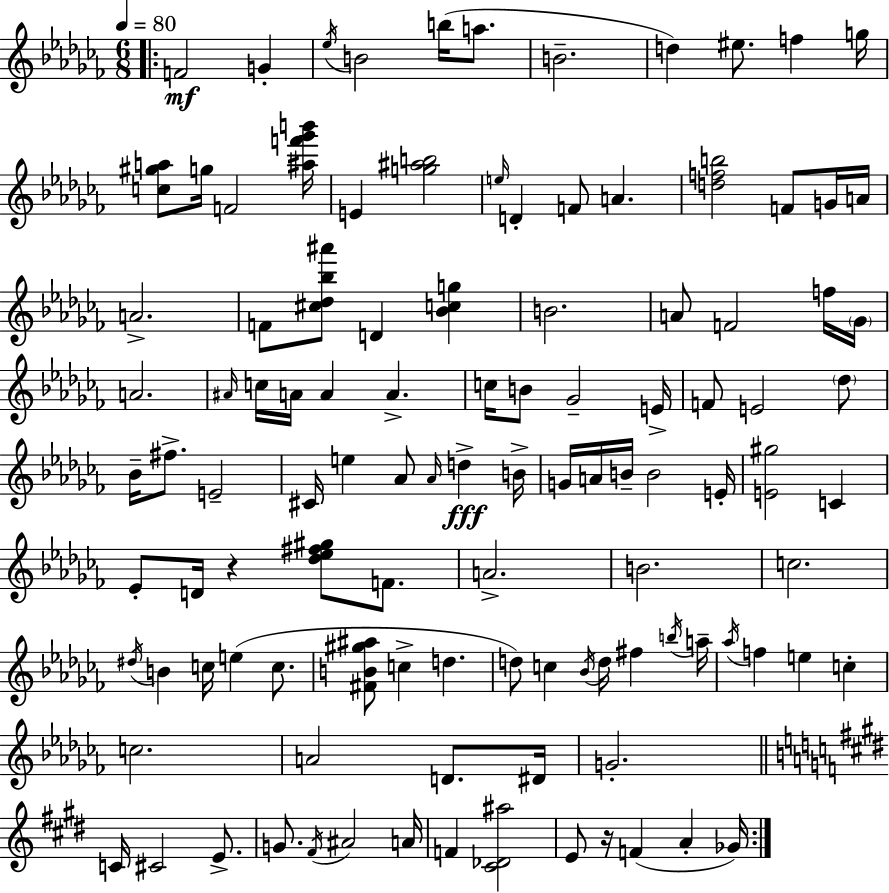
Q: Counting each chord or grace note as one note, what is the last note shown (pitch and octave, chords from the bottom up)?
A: Gb4